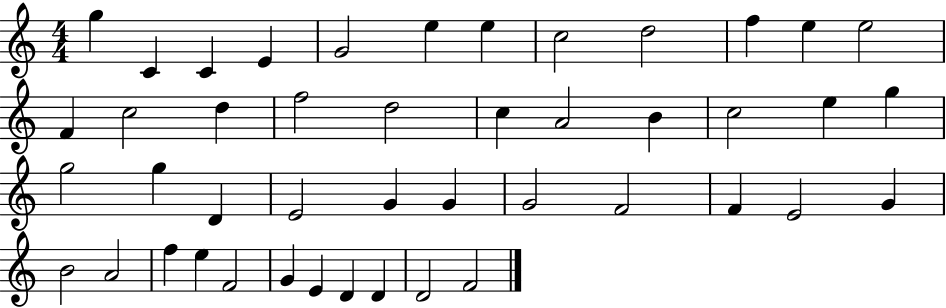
{
  \clef treble
  \numericTimeSignature
  \time 4/4
  \key c \major
  g''4 c'4 c'4 e'4 | g'2 e''4 e''4 | c''2 d''2 | f''4 e''4 e''2 | \break f'4 c''2 d''4 | f''2 d''2 | c''4 a'2 b'4 | c''2 e''4 g''4 | \break g''2 g''4 d'4 | e'2 g'4 g'4 | g'2 f'2 | f'4 e'2 g'4 | \break b'2 a'2 | f''4 e''4 f'2 | g'4 e'4 d'4 d'4 | d'2 f'2 | \break \bar "|."
}